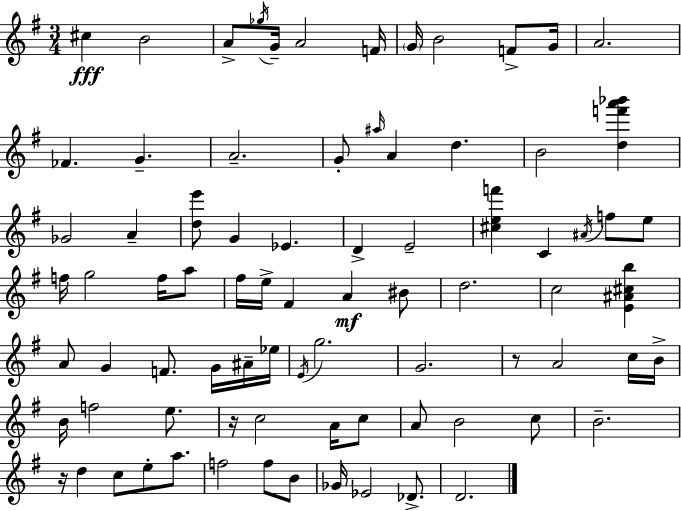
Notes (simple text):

C#5/q B4/h A4/e {Gb5/s} G4/s A4/h F4/s G4/s B4/h F4/e G4/s A4/h. Fb4/q. G4/q. A4/h. G4/e {A#5/s} A4/q D5/q. B4/h [D5,F6,A6,Bb6]/q Gb4/h A4/q [D5,E6]/e G4/q Eb4/q. D4/q E4/h [C#5,E5,F6]/q C4/q {A#4/s} F5/e E5/e F5/s G5/h F5/s A5/e F#5/s E5/s F#4/q A4/q B#4/e D5/h. C5/h [E4,A#4,C#5,B5]/q A4/e G4/q F4/e. G4/s A#4/s Eb5/s {E4/s} G5/h. G4/h. R/e A4/h C5/s B4/s B4/s F5/h E5/e. R/s C5/h A4/s C5/e A4/e B4/h C5/e B4/h. R/s D5/q C5/e E5/e A5/e. F5/h F5/e B4/e Gb4/s Eb4/h Db4/e. D4/h.